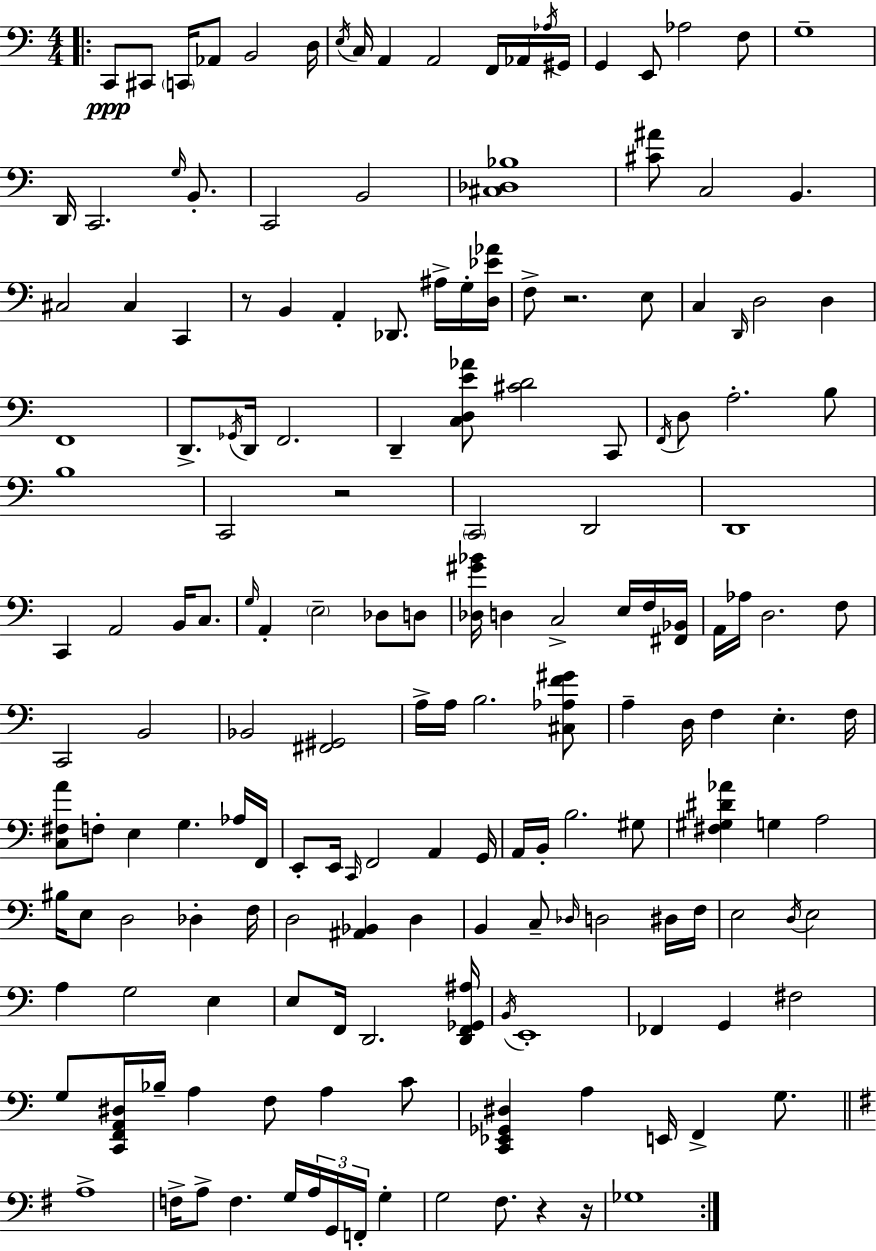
{
  \clef bass
  \numericTimeSignature
  \time 4/4
  \key c \major
  \repeat volta 2 { \bar ".|:" c,8\ppp cis,8 \parenthesize c,16 aes,8 b,2 d16 | \acciaccatura { e16 } c16 a,4 a,2 f,16 aes,16 \acciaccatura { aes16 } gis,16 | g,4 e,8 aes2 f8 | g1-- | \break d,16 c,2. \grace { g16 } b,8.-. | c,2 b,2 | <cis des bes>1 | <cis' ais'>8 c2 b,4. | \break cis2 cis4 c,4 | r8 b,4 a,4-. des,8. ais16-> g16-. <d ees' aes'>16 | f8-> r2. e8 | c4 \grace { d,16 } d2 d4 | \break f,1 | d,8.-> \acciaccatura { ges,16 } d,16 f,2. | d,4-- <c d e' aes'>8 <cis' d'>2 c,8 | \acciaccatura { f,16 } d8 a2.-. b8 | \break b1 | c,2 r2 | \parenthesize c,2 d,2 | d,1 | \break c,4 a,2 b,16 c8. | \grace { g16 } a,4-. \parenthesize e2-- des8 d8 | <des gis' bes'>16 d4 c2-> e16 f16 <fis, bes,>16 | a,16 aes16 d2. f8 | \break c,2 b,2 | bes,2 <fis, gis,>2 | a16-> a16 b2. <cis aes f' gis'>8 | a4-- d16 f4 e4.-. f16 | \break <c fis a'>8 f8-. e4 g4. aes16 f,16 | e,8-. e,16 \grace { c,16 } f,2 a,4 g,16 | a,16 b,16-. b2. gis8 | <fis gis dis' aes'>4 g4 a2 | \break bis16 e8 d2 des4-. f16 | d2 <ais, bes,>4 d4 | b,4 c8-- \grace { des16 } d2 dis16 f16 | e2 \acciaccatura { d16 } e2 | \break a4 g2 e4 | e8 f,16 d,2. <d, f, ges, ais>16 | \acciaccatura { b,16 } e,1-. | fes,4 g,4 fis2 | \break g8 <c, f, a, dis>16 bes16-- a4 f8 a4 c'8 | <c, ees, ges, dis>4 a4 e,16 f,4-> g8. | \bar "||" \break \key e \minor a1-> | f16-> a8-> f4. g16 \tuplet 3/2 { a16 g,16 f,16-. } g4-. | g2 fis8. r4 r16 | ges1 | \break }
}